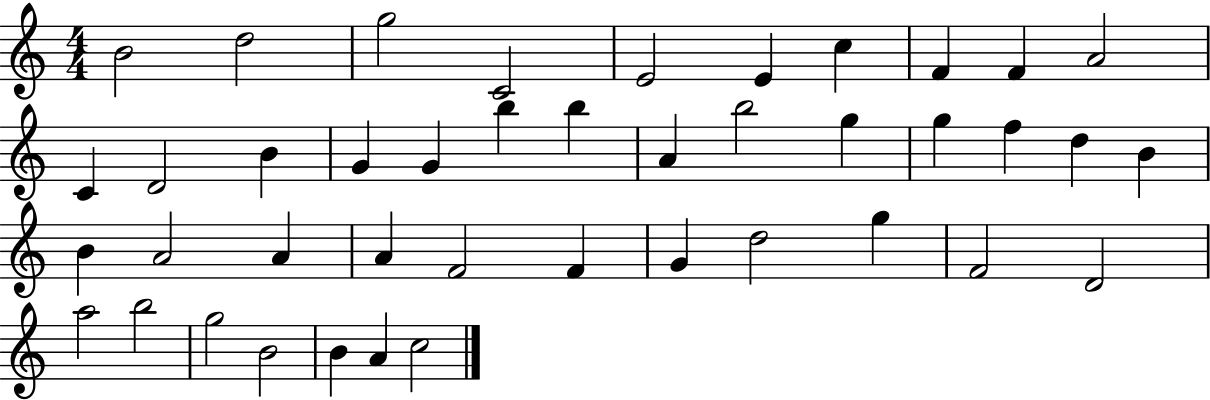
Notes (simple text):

B4/h D5/h G5/h C4/h E4/h E4/q C5/q F4/q F4/q A4/h C4/q D4/h B4/q G4/q G4/q B5/q B5/q A4/q B5/h G5/q G5/q F5/q D5/q B4/q B4/q A4/h A4/q A4/q F4/h F4/q G4/q D5/h G5/q F4/h D4/h A5/h B5/h G5/h B4/h B4/q A4/q C5/h